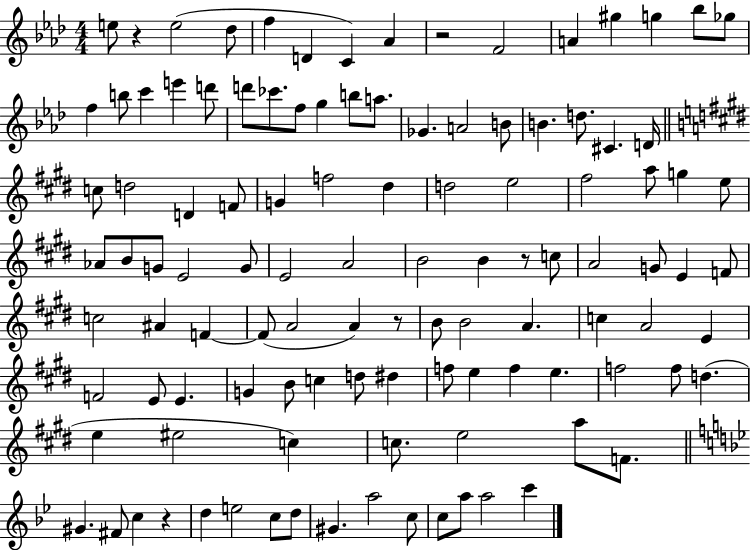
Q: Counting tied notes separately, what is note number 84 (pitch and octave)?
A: F5